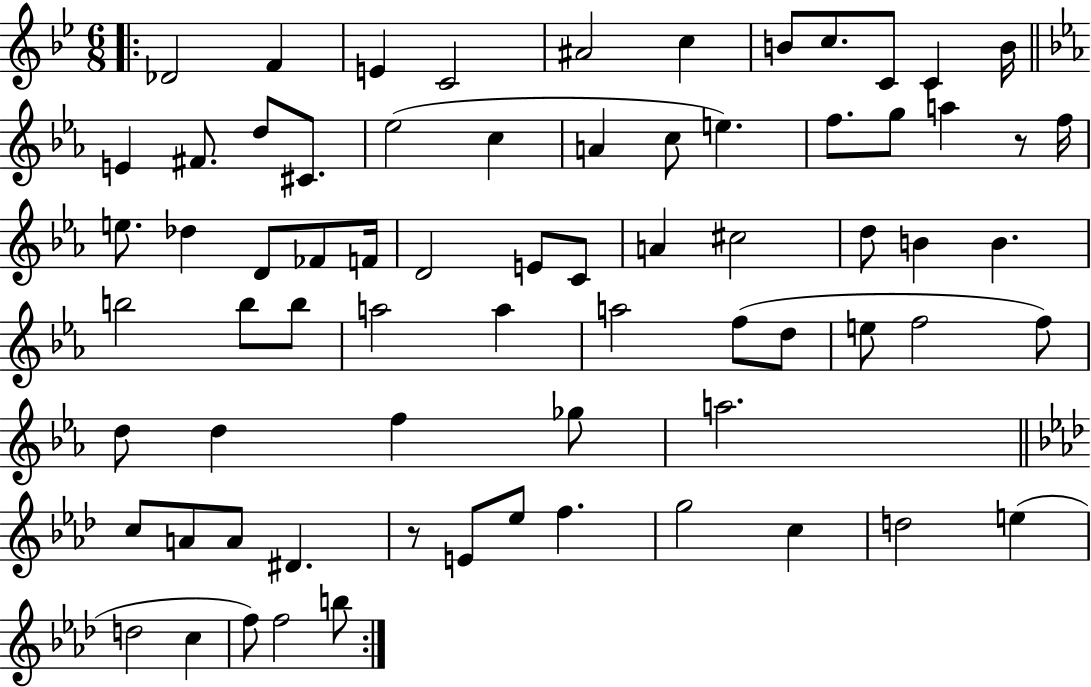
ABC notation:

X:1
T:
M:6/8
L:1/8
K:Bb
|: _D4 F2 | =E2 C4 | ^A4 c2 | =B c3/2 C C2 =B/2 ||
K:Cm
=E2 ^F3/2 d ^C3/2 | (e4 c2 | =A2 c =e3) | f3/2 g =a2 z f/2 |
=e3/2 _d2 =D _F =F/2 | D4 =E C | =A2 ^c4 | d =B2 =B3 |
=b4 =b =b | =a4 =a2 | =a4 (f d | =e f4 f) |
d d2 f2 _g | =a6 ||
K:Fm
c =A =A ^D3 | z =E _e f3 | g4 c2 | =d4 (=e2 |
=d4 c2 | f) f4 =b :|